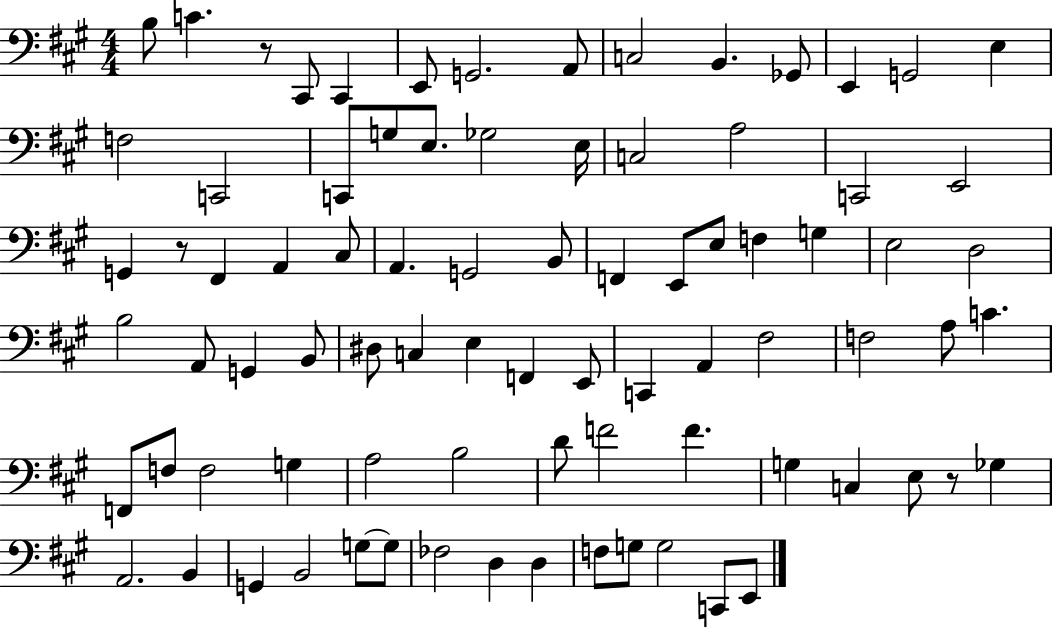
X:1
T:
M:4/4
L:1/8
K:A clef=bass
B, =C3 z ^C,, ^C,,2 | E,, =G,,6 A,, | =C,4 B,,3 _G,, | E,,2 =G,,4 E,2 |
=F,4 =C,,4 | =C,, =G, E,3/2 _G,4 E,/2 | =C,4 A,4 | =C,,4 E,,4 |
=G,,2 z F,,2 A,,2 C, | A,,3 =G,,4 B,, | =F,,2 E,, E, =F,2 =G,2 | E,4 D,4 |
B,4 A,, =G,,2 B,, | ^D, =C,2 E,2 =F,,2 E,, | =C,,2 A,,2 F,4 | =F,4 A, =C3 |
=F,, =F, =F,4 =G,2 | A,4 B,4 | D =F4 =F3 | =G,2 =C,2 E, z _G,2 |
A,,6 B,,2 | =G,,2 B,,4 =G,- =G, | _F,4 D,2 D,2 | =F, =G, =G,4 =C,, E,, |]